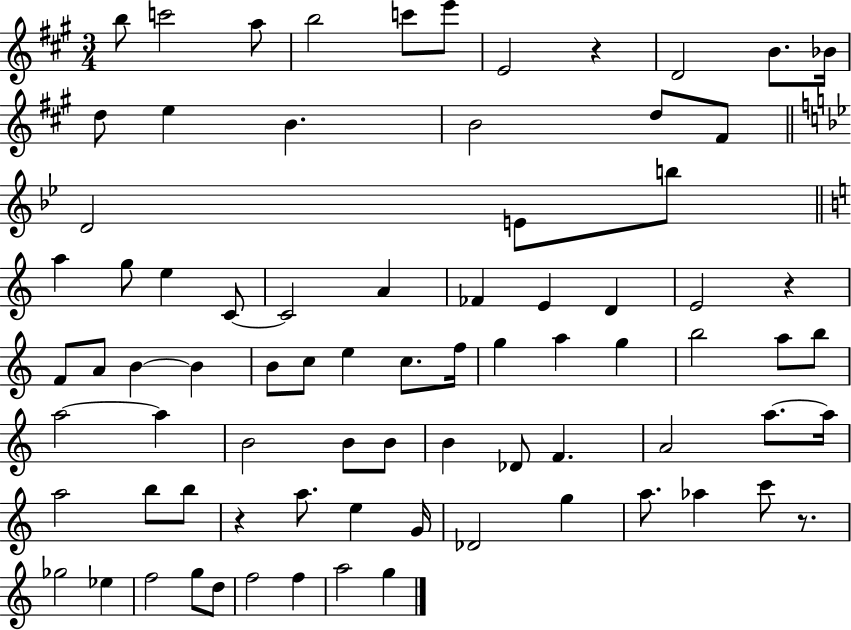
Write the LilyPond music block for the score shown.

{
  \clef treble
  \numericTimeSignature
  \time 3/4
  \key a \major
  b''8 c'''2 a''8 | b''2 c'''8 e'''8 | e'2 r4 | d'2 b'8. bes'16 | \break d''8 e''4 b'4. | b'2 d''8 fis'8 | \bar "||" \break \key bes \major d'2 e'8 b''8 | \bar "||" \break \key c \major a''4 g''8 e''4 c'8~ | c'2 a'4 | fes'4 e'4 d'4 | e'2 r4 | \break f'8 a'8 b'4~ b'4 | b'8 c''8 e''4 c''8. f''16 | g''4 a''4 g''4 | b''2 a''8 b''8 | \break a''2~ a''4 | b'2 b'8 b'8 | b'4 des'8 f'4. | a'2 a''8.~ a''16 | \break a''2 b''8 b''8 | r4 a''8. e''4 g'16 | des'2 g''4 | a''8. aes''4 c'''8 r8. | \break ges''2 ees''4 | f''2 g''8 d''8 | f''2 f''4 | a''2 g''4 | \break \bar "|."
}